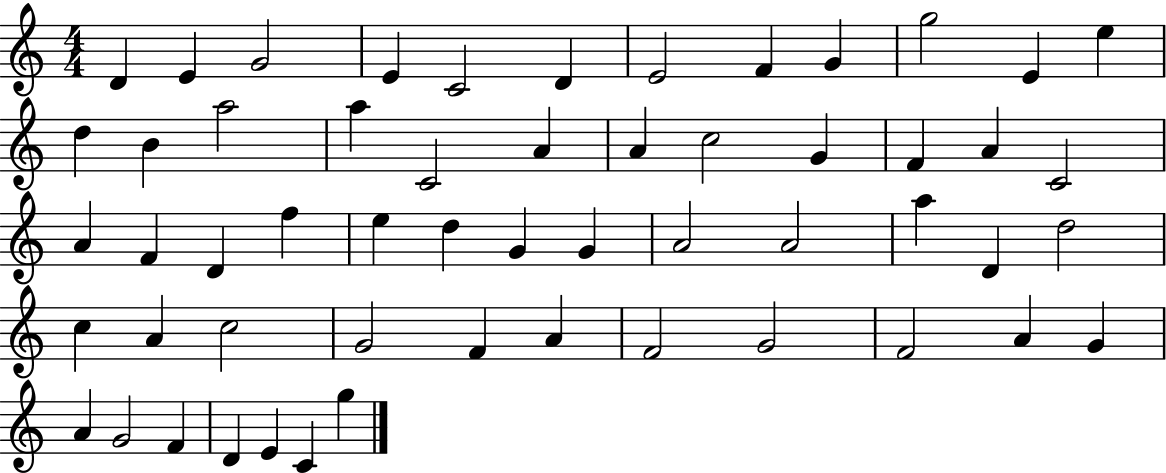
X:1
T:
M:4/4
L:1/8
K:C
D2 E2 G4 | E2 C4 D2 | E4 F2 G2 | g4 E2 e2 |
d2 B2 a4 | a2 C4 A2 | A2 c4 G2 | F2 A2 C4 |
A2 F2 D2 f2 | e2 d2 G2 G2 | A4 A4 | a2 D2 d4 |
c2 A2 c4 | G4 F2 A2 | F4 G4 | F4 A2 G2 |
A2 G4 F2 | D2 E2 C2 g2 |]